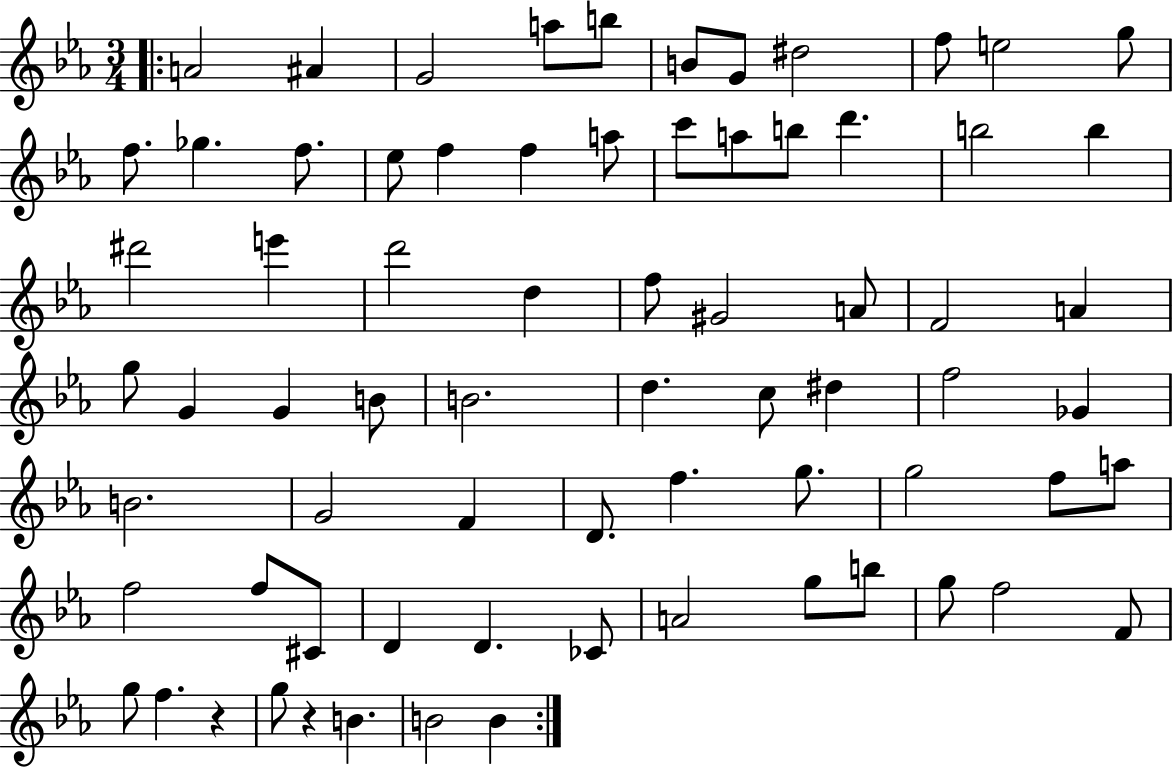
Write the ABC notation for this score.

X:1
T:
M:3/4
L:1/8
K:Eb
|: =A4 ^A2 | G4 =a =b | =B G ^d4 | f =e4 g |
f3/2 _g3 f3/2 | e f2 f2 =a | c' =a =b d'3 | =b4 =b2 |
^d'4 =e'2 | d'4 d2 | f ^G4 =A | F4 =A2 |
g G2 G2 =B | =B6 | d3 c ^d2 | f4 _G2 |
=B6 | G4 F2 | D3/2 f3 g3/2 | g4 f =a |
f4 f ^C | D2 D3 _C | =A4 g =b | g f4 F |
g f3 z2 | g z2 =B3 | =B4 =B2 :|